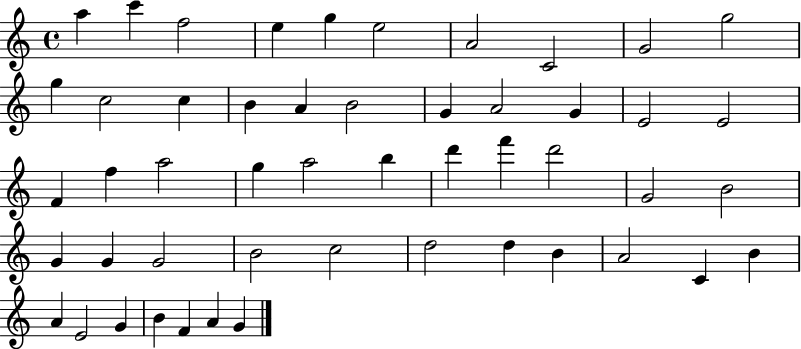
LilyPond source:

{
  \clef treble
  \time 4/4
  \defaultTimeSignature
  \key c \major
  a''4 c'''4 f''2 | e''4 g''4 e''2 | a'2 c'2 | g'2 g''2 | \break g''4 c''2 c''4 | b'4 a'4 b'2 | g'4 a'2 g'4 | e'2 e'2 | \break f'4 f''4 a''2 | g''4 a''2 b''4 | d'''4 f'''4 d'''2 | g'2 b'2 | \break g'4 g'4 g'2 | b'2 c''2 | d''2 d''4 b'4 | a'2 c'4 b'4 | \break a'4 e'2 g'4 | b'4 f'4 a'4 g'4 | \bar "|."
}